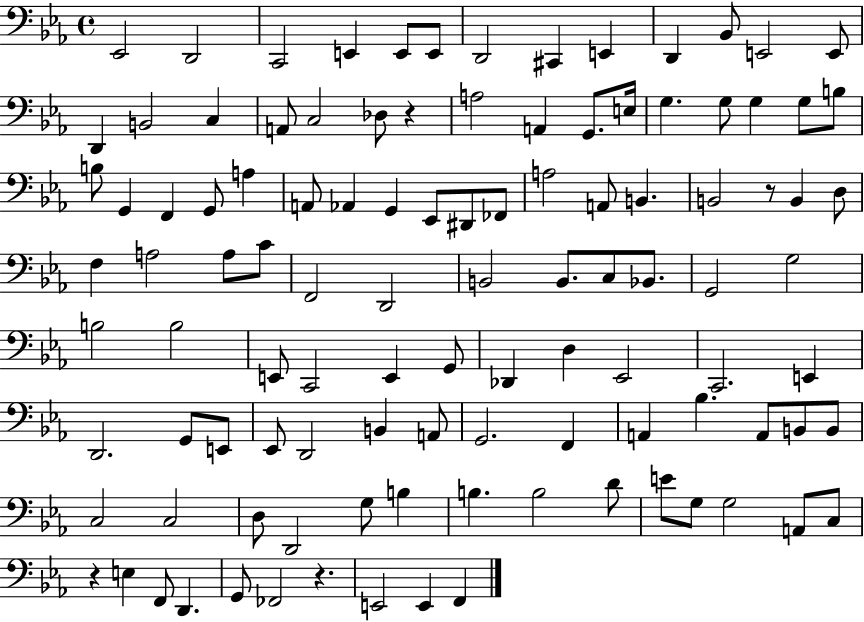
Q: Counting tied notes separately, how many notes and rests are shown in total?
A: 108